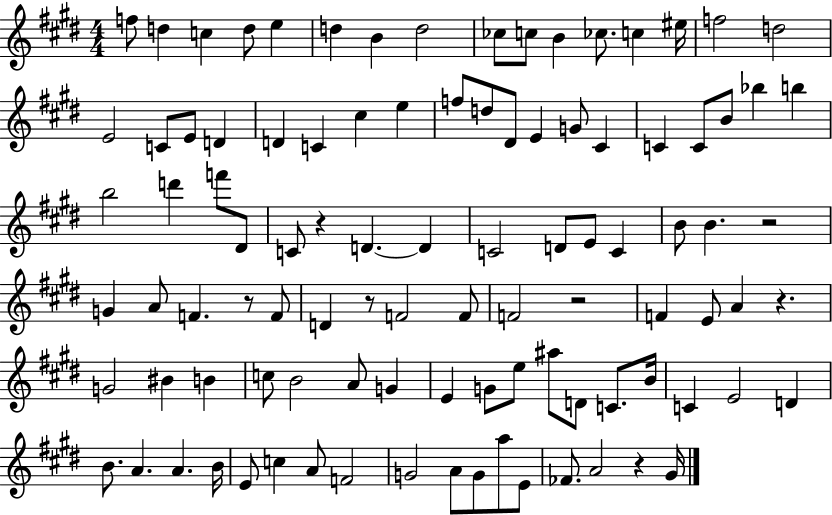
X:1
T:
M:4/4
L:1/8
K:E
=f =d2 =c2 =d e2 | =d2 B2 =d4 | _c =c B2 _c3/2 =c2 ^e/2 | =f4 =d4 |
E4 =C E =D2 | =D2 =C2 ^c2 e2 | =f =d ^D E2 =G C2 | =C2 =C B _b2 =b2 |
b4 =d'2 =f' ^D | =C z2 =D3- =D2 | =C4 =D E =C2 | B B3 z4 |
=G2 A =F3 z =F | =D2 z =F4 =F | =F4 z4 | =F2 E A2 z3 |
=G4 ^B2 =B2 | =c B4 A =G2 | E2 =G e ^a =D =C3/2 B/2 | =C2 E4 =D2 |
B3/2 A3 A3 B/2 | E =c2 A =F4 | =G4 A =G a E | _F3/2 A4 z2 G/2 |]